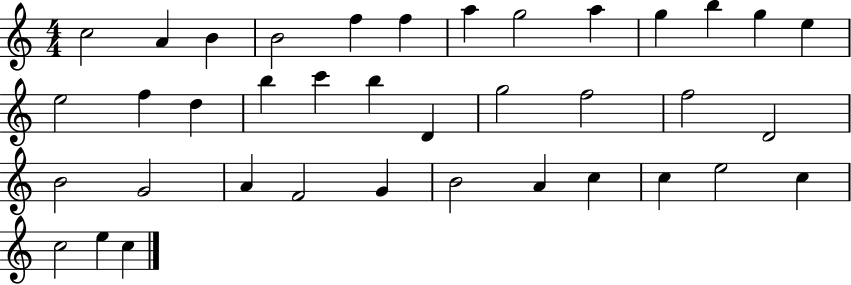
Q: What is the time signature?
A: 4/4